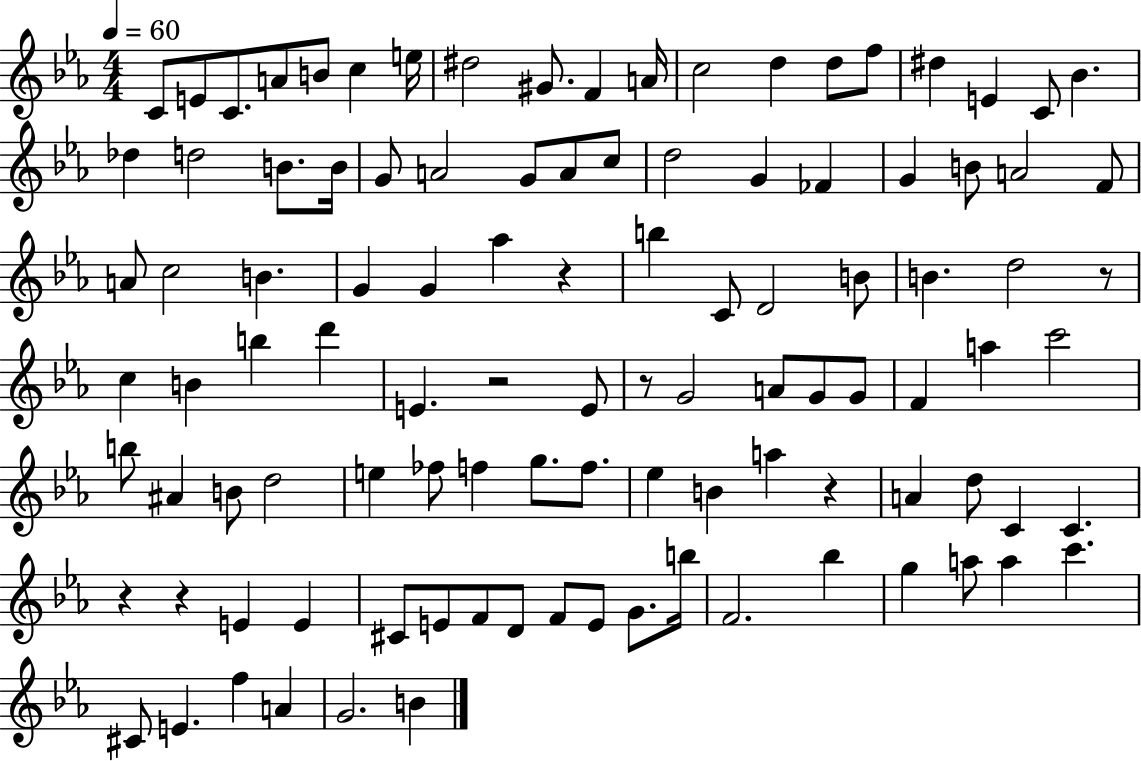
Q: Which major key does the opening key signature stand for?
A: Eb major